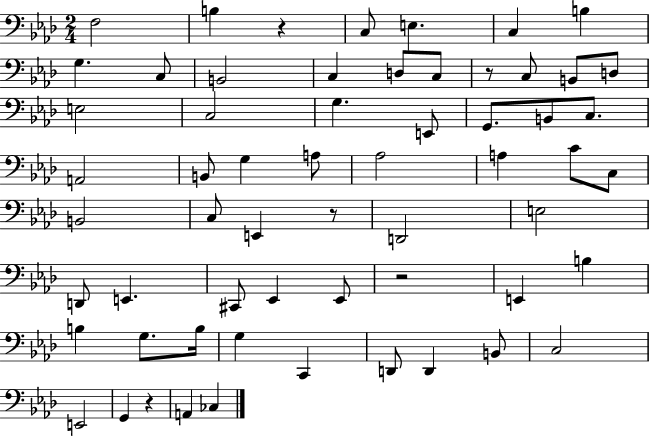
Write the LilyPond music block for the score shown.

{
  \clef bass
  \numericTimeSignature
  \time 2/4
  \key aes \major
  f2 | b4 r4 | c8 e4. | c4 b4 | \break g4. c8 | b,2 | c4 d8 c8 | r8 c8 b,8 d8 | \break e2 | c2 | g4. e,8 | g,8. b,8 c8. | \break a,2 | b,8 g4 a8 | aes2 | a4 c'8 c8 | \break b,2 | c8 e,4 r8 | d,2 | e2 | \break d,8 e,4. | cis,8 ees,4 ees,8 | r2 | e,4 b4 | \break b4 g8. b16 | g4 c,4 | d,8 d,4 b,8 | c2 | \break e,2 | g,4 r4 | a,4 ces4 | \bar "|."
}